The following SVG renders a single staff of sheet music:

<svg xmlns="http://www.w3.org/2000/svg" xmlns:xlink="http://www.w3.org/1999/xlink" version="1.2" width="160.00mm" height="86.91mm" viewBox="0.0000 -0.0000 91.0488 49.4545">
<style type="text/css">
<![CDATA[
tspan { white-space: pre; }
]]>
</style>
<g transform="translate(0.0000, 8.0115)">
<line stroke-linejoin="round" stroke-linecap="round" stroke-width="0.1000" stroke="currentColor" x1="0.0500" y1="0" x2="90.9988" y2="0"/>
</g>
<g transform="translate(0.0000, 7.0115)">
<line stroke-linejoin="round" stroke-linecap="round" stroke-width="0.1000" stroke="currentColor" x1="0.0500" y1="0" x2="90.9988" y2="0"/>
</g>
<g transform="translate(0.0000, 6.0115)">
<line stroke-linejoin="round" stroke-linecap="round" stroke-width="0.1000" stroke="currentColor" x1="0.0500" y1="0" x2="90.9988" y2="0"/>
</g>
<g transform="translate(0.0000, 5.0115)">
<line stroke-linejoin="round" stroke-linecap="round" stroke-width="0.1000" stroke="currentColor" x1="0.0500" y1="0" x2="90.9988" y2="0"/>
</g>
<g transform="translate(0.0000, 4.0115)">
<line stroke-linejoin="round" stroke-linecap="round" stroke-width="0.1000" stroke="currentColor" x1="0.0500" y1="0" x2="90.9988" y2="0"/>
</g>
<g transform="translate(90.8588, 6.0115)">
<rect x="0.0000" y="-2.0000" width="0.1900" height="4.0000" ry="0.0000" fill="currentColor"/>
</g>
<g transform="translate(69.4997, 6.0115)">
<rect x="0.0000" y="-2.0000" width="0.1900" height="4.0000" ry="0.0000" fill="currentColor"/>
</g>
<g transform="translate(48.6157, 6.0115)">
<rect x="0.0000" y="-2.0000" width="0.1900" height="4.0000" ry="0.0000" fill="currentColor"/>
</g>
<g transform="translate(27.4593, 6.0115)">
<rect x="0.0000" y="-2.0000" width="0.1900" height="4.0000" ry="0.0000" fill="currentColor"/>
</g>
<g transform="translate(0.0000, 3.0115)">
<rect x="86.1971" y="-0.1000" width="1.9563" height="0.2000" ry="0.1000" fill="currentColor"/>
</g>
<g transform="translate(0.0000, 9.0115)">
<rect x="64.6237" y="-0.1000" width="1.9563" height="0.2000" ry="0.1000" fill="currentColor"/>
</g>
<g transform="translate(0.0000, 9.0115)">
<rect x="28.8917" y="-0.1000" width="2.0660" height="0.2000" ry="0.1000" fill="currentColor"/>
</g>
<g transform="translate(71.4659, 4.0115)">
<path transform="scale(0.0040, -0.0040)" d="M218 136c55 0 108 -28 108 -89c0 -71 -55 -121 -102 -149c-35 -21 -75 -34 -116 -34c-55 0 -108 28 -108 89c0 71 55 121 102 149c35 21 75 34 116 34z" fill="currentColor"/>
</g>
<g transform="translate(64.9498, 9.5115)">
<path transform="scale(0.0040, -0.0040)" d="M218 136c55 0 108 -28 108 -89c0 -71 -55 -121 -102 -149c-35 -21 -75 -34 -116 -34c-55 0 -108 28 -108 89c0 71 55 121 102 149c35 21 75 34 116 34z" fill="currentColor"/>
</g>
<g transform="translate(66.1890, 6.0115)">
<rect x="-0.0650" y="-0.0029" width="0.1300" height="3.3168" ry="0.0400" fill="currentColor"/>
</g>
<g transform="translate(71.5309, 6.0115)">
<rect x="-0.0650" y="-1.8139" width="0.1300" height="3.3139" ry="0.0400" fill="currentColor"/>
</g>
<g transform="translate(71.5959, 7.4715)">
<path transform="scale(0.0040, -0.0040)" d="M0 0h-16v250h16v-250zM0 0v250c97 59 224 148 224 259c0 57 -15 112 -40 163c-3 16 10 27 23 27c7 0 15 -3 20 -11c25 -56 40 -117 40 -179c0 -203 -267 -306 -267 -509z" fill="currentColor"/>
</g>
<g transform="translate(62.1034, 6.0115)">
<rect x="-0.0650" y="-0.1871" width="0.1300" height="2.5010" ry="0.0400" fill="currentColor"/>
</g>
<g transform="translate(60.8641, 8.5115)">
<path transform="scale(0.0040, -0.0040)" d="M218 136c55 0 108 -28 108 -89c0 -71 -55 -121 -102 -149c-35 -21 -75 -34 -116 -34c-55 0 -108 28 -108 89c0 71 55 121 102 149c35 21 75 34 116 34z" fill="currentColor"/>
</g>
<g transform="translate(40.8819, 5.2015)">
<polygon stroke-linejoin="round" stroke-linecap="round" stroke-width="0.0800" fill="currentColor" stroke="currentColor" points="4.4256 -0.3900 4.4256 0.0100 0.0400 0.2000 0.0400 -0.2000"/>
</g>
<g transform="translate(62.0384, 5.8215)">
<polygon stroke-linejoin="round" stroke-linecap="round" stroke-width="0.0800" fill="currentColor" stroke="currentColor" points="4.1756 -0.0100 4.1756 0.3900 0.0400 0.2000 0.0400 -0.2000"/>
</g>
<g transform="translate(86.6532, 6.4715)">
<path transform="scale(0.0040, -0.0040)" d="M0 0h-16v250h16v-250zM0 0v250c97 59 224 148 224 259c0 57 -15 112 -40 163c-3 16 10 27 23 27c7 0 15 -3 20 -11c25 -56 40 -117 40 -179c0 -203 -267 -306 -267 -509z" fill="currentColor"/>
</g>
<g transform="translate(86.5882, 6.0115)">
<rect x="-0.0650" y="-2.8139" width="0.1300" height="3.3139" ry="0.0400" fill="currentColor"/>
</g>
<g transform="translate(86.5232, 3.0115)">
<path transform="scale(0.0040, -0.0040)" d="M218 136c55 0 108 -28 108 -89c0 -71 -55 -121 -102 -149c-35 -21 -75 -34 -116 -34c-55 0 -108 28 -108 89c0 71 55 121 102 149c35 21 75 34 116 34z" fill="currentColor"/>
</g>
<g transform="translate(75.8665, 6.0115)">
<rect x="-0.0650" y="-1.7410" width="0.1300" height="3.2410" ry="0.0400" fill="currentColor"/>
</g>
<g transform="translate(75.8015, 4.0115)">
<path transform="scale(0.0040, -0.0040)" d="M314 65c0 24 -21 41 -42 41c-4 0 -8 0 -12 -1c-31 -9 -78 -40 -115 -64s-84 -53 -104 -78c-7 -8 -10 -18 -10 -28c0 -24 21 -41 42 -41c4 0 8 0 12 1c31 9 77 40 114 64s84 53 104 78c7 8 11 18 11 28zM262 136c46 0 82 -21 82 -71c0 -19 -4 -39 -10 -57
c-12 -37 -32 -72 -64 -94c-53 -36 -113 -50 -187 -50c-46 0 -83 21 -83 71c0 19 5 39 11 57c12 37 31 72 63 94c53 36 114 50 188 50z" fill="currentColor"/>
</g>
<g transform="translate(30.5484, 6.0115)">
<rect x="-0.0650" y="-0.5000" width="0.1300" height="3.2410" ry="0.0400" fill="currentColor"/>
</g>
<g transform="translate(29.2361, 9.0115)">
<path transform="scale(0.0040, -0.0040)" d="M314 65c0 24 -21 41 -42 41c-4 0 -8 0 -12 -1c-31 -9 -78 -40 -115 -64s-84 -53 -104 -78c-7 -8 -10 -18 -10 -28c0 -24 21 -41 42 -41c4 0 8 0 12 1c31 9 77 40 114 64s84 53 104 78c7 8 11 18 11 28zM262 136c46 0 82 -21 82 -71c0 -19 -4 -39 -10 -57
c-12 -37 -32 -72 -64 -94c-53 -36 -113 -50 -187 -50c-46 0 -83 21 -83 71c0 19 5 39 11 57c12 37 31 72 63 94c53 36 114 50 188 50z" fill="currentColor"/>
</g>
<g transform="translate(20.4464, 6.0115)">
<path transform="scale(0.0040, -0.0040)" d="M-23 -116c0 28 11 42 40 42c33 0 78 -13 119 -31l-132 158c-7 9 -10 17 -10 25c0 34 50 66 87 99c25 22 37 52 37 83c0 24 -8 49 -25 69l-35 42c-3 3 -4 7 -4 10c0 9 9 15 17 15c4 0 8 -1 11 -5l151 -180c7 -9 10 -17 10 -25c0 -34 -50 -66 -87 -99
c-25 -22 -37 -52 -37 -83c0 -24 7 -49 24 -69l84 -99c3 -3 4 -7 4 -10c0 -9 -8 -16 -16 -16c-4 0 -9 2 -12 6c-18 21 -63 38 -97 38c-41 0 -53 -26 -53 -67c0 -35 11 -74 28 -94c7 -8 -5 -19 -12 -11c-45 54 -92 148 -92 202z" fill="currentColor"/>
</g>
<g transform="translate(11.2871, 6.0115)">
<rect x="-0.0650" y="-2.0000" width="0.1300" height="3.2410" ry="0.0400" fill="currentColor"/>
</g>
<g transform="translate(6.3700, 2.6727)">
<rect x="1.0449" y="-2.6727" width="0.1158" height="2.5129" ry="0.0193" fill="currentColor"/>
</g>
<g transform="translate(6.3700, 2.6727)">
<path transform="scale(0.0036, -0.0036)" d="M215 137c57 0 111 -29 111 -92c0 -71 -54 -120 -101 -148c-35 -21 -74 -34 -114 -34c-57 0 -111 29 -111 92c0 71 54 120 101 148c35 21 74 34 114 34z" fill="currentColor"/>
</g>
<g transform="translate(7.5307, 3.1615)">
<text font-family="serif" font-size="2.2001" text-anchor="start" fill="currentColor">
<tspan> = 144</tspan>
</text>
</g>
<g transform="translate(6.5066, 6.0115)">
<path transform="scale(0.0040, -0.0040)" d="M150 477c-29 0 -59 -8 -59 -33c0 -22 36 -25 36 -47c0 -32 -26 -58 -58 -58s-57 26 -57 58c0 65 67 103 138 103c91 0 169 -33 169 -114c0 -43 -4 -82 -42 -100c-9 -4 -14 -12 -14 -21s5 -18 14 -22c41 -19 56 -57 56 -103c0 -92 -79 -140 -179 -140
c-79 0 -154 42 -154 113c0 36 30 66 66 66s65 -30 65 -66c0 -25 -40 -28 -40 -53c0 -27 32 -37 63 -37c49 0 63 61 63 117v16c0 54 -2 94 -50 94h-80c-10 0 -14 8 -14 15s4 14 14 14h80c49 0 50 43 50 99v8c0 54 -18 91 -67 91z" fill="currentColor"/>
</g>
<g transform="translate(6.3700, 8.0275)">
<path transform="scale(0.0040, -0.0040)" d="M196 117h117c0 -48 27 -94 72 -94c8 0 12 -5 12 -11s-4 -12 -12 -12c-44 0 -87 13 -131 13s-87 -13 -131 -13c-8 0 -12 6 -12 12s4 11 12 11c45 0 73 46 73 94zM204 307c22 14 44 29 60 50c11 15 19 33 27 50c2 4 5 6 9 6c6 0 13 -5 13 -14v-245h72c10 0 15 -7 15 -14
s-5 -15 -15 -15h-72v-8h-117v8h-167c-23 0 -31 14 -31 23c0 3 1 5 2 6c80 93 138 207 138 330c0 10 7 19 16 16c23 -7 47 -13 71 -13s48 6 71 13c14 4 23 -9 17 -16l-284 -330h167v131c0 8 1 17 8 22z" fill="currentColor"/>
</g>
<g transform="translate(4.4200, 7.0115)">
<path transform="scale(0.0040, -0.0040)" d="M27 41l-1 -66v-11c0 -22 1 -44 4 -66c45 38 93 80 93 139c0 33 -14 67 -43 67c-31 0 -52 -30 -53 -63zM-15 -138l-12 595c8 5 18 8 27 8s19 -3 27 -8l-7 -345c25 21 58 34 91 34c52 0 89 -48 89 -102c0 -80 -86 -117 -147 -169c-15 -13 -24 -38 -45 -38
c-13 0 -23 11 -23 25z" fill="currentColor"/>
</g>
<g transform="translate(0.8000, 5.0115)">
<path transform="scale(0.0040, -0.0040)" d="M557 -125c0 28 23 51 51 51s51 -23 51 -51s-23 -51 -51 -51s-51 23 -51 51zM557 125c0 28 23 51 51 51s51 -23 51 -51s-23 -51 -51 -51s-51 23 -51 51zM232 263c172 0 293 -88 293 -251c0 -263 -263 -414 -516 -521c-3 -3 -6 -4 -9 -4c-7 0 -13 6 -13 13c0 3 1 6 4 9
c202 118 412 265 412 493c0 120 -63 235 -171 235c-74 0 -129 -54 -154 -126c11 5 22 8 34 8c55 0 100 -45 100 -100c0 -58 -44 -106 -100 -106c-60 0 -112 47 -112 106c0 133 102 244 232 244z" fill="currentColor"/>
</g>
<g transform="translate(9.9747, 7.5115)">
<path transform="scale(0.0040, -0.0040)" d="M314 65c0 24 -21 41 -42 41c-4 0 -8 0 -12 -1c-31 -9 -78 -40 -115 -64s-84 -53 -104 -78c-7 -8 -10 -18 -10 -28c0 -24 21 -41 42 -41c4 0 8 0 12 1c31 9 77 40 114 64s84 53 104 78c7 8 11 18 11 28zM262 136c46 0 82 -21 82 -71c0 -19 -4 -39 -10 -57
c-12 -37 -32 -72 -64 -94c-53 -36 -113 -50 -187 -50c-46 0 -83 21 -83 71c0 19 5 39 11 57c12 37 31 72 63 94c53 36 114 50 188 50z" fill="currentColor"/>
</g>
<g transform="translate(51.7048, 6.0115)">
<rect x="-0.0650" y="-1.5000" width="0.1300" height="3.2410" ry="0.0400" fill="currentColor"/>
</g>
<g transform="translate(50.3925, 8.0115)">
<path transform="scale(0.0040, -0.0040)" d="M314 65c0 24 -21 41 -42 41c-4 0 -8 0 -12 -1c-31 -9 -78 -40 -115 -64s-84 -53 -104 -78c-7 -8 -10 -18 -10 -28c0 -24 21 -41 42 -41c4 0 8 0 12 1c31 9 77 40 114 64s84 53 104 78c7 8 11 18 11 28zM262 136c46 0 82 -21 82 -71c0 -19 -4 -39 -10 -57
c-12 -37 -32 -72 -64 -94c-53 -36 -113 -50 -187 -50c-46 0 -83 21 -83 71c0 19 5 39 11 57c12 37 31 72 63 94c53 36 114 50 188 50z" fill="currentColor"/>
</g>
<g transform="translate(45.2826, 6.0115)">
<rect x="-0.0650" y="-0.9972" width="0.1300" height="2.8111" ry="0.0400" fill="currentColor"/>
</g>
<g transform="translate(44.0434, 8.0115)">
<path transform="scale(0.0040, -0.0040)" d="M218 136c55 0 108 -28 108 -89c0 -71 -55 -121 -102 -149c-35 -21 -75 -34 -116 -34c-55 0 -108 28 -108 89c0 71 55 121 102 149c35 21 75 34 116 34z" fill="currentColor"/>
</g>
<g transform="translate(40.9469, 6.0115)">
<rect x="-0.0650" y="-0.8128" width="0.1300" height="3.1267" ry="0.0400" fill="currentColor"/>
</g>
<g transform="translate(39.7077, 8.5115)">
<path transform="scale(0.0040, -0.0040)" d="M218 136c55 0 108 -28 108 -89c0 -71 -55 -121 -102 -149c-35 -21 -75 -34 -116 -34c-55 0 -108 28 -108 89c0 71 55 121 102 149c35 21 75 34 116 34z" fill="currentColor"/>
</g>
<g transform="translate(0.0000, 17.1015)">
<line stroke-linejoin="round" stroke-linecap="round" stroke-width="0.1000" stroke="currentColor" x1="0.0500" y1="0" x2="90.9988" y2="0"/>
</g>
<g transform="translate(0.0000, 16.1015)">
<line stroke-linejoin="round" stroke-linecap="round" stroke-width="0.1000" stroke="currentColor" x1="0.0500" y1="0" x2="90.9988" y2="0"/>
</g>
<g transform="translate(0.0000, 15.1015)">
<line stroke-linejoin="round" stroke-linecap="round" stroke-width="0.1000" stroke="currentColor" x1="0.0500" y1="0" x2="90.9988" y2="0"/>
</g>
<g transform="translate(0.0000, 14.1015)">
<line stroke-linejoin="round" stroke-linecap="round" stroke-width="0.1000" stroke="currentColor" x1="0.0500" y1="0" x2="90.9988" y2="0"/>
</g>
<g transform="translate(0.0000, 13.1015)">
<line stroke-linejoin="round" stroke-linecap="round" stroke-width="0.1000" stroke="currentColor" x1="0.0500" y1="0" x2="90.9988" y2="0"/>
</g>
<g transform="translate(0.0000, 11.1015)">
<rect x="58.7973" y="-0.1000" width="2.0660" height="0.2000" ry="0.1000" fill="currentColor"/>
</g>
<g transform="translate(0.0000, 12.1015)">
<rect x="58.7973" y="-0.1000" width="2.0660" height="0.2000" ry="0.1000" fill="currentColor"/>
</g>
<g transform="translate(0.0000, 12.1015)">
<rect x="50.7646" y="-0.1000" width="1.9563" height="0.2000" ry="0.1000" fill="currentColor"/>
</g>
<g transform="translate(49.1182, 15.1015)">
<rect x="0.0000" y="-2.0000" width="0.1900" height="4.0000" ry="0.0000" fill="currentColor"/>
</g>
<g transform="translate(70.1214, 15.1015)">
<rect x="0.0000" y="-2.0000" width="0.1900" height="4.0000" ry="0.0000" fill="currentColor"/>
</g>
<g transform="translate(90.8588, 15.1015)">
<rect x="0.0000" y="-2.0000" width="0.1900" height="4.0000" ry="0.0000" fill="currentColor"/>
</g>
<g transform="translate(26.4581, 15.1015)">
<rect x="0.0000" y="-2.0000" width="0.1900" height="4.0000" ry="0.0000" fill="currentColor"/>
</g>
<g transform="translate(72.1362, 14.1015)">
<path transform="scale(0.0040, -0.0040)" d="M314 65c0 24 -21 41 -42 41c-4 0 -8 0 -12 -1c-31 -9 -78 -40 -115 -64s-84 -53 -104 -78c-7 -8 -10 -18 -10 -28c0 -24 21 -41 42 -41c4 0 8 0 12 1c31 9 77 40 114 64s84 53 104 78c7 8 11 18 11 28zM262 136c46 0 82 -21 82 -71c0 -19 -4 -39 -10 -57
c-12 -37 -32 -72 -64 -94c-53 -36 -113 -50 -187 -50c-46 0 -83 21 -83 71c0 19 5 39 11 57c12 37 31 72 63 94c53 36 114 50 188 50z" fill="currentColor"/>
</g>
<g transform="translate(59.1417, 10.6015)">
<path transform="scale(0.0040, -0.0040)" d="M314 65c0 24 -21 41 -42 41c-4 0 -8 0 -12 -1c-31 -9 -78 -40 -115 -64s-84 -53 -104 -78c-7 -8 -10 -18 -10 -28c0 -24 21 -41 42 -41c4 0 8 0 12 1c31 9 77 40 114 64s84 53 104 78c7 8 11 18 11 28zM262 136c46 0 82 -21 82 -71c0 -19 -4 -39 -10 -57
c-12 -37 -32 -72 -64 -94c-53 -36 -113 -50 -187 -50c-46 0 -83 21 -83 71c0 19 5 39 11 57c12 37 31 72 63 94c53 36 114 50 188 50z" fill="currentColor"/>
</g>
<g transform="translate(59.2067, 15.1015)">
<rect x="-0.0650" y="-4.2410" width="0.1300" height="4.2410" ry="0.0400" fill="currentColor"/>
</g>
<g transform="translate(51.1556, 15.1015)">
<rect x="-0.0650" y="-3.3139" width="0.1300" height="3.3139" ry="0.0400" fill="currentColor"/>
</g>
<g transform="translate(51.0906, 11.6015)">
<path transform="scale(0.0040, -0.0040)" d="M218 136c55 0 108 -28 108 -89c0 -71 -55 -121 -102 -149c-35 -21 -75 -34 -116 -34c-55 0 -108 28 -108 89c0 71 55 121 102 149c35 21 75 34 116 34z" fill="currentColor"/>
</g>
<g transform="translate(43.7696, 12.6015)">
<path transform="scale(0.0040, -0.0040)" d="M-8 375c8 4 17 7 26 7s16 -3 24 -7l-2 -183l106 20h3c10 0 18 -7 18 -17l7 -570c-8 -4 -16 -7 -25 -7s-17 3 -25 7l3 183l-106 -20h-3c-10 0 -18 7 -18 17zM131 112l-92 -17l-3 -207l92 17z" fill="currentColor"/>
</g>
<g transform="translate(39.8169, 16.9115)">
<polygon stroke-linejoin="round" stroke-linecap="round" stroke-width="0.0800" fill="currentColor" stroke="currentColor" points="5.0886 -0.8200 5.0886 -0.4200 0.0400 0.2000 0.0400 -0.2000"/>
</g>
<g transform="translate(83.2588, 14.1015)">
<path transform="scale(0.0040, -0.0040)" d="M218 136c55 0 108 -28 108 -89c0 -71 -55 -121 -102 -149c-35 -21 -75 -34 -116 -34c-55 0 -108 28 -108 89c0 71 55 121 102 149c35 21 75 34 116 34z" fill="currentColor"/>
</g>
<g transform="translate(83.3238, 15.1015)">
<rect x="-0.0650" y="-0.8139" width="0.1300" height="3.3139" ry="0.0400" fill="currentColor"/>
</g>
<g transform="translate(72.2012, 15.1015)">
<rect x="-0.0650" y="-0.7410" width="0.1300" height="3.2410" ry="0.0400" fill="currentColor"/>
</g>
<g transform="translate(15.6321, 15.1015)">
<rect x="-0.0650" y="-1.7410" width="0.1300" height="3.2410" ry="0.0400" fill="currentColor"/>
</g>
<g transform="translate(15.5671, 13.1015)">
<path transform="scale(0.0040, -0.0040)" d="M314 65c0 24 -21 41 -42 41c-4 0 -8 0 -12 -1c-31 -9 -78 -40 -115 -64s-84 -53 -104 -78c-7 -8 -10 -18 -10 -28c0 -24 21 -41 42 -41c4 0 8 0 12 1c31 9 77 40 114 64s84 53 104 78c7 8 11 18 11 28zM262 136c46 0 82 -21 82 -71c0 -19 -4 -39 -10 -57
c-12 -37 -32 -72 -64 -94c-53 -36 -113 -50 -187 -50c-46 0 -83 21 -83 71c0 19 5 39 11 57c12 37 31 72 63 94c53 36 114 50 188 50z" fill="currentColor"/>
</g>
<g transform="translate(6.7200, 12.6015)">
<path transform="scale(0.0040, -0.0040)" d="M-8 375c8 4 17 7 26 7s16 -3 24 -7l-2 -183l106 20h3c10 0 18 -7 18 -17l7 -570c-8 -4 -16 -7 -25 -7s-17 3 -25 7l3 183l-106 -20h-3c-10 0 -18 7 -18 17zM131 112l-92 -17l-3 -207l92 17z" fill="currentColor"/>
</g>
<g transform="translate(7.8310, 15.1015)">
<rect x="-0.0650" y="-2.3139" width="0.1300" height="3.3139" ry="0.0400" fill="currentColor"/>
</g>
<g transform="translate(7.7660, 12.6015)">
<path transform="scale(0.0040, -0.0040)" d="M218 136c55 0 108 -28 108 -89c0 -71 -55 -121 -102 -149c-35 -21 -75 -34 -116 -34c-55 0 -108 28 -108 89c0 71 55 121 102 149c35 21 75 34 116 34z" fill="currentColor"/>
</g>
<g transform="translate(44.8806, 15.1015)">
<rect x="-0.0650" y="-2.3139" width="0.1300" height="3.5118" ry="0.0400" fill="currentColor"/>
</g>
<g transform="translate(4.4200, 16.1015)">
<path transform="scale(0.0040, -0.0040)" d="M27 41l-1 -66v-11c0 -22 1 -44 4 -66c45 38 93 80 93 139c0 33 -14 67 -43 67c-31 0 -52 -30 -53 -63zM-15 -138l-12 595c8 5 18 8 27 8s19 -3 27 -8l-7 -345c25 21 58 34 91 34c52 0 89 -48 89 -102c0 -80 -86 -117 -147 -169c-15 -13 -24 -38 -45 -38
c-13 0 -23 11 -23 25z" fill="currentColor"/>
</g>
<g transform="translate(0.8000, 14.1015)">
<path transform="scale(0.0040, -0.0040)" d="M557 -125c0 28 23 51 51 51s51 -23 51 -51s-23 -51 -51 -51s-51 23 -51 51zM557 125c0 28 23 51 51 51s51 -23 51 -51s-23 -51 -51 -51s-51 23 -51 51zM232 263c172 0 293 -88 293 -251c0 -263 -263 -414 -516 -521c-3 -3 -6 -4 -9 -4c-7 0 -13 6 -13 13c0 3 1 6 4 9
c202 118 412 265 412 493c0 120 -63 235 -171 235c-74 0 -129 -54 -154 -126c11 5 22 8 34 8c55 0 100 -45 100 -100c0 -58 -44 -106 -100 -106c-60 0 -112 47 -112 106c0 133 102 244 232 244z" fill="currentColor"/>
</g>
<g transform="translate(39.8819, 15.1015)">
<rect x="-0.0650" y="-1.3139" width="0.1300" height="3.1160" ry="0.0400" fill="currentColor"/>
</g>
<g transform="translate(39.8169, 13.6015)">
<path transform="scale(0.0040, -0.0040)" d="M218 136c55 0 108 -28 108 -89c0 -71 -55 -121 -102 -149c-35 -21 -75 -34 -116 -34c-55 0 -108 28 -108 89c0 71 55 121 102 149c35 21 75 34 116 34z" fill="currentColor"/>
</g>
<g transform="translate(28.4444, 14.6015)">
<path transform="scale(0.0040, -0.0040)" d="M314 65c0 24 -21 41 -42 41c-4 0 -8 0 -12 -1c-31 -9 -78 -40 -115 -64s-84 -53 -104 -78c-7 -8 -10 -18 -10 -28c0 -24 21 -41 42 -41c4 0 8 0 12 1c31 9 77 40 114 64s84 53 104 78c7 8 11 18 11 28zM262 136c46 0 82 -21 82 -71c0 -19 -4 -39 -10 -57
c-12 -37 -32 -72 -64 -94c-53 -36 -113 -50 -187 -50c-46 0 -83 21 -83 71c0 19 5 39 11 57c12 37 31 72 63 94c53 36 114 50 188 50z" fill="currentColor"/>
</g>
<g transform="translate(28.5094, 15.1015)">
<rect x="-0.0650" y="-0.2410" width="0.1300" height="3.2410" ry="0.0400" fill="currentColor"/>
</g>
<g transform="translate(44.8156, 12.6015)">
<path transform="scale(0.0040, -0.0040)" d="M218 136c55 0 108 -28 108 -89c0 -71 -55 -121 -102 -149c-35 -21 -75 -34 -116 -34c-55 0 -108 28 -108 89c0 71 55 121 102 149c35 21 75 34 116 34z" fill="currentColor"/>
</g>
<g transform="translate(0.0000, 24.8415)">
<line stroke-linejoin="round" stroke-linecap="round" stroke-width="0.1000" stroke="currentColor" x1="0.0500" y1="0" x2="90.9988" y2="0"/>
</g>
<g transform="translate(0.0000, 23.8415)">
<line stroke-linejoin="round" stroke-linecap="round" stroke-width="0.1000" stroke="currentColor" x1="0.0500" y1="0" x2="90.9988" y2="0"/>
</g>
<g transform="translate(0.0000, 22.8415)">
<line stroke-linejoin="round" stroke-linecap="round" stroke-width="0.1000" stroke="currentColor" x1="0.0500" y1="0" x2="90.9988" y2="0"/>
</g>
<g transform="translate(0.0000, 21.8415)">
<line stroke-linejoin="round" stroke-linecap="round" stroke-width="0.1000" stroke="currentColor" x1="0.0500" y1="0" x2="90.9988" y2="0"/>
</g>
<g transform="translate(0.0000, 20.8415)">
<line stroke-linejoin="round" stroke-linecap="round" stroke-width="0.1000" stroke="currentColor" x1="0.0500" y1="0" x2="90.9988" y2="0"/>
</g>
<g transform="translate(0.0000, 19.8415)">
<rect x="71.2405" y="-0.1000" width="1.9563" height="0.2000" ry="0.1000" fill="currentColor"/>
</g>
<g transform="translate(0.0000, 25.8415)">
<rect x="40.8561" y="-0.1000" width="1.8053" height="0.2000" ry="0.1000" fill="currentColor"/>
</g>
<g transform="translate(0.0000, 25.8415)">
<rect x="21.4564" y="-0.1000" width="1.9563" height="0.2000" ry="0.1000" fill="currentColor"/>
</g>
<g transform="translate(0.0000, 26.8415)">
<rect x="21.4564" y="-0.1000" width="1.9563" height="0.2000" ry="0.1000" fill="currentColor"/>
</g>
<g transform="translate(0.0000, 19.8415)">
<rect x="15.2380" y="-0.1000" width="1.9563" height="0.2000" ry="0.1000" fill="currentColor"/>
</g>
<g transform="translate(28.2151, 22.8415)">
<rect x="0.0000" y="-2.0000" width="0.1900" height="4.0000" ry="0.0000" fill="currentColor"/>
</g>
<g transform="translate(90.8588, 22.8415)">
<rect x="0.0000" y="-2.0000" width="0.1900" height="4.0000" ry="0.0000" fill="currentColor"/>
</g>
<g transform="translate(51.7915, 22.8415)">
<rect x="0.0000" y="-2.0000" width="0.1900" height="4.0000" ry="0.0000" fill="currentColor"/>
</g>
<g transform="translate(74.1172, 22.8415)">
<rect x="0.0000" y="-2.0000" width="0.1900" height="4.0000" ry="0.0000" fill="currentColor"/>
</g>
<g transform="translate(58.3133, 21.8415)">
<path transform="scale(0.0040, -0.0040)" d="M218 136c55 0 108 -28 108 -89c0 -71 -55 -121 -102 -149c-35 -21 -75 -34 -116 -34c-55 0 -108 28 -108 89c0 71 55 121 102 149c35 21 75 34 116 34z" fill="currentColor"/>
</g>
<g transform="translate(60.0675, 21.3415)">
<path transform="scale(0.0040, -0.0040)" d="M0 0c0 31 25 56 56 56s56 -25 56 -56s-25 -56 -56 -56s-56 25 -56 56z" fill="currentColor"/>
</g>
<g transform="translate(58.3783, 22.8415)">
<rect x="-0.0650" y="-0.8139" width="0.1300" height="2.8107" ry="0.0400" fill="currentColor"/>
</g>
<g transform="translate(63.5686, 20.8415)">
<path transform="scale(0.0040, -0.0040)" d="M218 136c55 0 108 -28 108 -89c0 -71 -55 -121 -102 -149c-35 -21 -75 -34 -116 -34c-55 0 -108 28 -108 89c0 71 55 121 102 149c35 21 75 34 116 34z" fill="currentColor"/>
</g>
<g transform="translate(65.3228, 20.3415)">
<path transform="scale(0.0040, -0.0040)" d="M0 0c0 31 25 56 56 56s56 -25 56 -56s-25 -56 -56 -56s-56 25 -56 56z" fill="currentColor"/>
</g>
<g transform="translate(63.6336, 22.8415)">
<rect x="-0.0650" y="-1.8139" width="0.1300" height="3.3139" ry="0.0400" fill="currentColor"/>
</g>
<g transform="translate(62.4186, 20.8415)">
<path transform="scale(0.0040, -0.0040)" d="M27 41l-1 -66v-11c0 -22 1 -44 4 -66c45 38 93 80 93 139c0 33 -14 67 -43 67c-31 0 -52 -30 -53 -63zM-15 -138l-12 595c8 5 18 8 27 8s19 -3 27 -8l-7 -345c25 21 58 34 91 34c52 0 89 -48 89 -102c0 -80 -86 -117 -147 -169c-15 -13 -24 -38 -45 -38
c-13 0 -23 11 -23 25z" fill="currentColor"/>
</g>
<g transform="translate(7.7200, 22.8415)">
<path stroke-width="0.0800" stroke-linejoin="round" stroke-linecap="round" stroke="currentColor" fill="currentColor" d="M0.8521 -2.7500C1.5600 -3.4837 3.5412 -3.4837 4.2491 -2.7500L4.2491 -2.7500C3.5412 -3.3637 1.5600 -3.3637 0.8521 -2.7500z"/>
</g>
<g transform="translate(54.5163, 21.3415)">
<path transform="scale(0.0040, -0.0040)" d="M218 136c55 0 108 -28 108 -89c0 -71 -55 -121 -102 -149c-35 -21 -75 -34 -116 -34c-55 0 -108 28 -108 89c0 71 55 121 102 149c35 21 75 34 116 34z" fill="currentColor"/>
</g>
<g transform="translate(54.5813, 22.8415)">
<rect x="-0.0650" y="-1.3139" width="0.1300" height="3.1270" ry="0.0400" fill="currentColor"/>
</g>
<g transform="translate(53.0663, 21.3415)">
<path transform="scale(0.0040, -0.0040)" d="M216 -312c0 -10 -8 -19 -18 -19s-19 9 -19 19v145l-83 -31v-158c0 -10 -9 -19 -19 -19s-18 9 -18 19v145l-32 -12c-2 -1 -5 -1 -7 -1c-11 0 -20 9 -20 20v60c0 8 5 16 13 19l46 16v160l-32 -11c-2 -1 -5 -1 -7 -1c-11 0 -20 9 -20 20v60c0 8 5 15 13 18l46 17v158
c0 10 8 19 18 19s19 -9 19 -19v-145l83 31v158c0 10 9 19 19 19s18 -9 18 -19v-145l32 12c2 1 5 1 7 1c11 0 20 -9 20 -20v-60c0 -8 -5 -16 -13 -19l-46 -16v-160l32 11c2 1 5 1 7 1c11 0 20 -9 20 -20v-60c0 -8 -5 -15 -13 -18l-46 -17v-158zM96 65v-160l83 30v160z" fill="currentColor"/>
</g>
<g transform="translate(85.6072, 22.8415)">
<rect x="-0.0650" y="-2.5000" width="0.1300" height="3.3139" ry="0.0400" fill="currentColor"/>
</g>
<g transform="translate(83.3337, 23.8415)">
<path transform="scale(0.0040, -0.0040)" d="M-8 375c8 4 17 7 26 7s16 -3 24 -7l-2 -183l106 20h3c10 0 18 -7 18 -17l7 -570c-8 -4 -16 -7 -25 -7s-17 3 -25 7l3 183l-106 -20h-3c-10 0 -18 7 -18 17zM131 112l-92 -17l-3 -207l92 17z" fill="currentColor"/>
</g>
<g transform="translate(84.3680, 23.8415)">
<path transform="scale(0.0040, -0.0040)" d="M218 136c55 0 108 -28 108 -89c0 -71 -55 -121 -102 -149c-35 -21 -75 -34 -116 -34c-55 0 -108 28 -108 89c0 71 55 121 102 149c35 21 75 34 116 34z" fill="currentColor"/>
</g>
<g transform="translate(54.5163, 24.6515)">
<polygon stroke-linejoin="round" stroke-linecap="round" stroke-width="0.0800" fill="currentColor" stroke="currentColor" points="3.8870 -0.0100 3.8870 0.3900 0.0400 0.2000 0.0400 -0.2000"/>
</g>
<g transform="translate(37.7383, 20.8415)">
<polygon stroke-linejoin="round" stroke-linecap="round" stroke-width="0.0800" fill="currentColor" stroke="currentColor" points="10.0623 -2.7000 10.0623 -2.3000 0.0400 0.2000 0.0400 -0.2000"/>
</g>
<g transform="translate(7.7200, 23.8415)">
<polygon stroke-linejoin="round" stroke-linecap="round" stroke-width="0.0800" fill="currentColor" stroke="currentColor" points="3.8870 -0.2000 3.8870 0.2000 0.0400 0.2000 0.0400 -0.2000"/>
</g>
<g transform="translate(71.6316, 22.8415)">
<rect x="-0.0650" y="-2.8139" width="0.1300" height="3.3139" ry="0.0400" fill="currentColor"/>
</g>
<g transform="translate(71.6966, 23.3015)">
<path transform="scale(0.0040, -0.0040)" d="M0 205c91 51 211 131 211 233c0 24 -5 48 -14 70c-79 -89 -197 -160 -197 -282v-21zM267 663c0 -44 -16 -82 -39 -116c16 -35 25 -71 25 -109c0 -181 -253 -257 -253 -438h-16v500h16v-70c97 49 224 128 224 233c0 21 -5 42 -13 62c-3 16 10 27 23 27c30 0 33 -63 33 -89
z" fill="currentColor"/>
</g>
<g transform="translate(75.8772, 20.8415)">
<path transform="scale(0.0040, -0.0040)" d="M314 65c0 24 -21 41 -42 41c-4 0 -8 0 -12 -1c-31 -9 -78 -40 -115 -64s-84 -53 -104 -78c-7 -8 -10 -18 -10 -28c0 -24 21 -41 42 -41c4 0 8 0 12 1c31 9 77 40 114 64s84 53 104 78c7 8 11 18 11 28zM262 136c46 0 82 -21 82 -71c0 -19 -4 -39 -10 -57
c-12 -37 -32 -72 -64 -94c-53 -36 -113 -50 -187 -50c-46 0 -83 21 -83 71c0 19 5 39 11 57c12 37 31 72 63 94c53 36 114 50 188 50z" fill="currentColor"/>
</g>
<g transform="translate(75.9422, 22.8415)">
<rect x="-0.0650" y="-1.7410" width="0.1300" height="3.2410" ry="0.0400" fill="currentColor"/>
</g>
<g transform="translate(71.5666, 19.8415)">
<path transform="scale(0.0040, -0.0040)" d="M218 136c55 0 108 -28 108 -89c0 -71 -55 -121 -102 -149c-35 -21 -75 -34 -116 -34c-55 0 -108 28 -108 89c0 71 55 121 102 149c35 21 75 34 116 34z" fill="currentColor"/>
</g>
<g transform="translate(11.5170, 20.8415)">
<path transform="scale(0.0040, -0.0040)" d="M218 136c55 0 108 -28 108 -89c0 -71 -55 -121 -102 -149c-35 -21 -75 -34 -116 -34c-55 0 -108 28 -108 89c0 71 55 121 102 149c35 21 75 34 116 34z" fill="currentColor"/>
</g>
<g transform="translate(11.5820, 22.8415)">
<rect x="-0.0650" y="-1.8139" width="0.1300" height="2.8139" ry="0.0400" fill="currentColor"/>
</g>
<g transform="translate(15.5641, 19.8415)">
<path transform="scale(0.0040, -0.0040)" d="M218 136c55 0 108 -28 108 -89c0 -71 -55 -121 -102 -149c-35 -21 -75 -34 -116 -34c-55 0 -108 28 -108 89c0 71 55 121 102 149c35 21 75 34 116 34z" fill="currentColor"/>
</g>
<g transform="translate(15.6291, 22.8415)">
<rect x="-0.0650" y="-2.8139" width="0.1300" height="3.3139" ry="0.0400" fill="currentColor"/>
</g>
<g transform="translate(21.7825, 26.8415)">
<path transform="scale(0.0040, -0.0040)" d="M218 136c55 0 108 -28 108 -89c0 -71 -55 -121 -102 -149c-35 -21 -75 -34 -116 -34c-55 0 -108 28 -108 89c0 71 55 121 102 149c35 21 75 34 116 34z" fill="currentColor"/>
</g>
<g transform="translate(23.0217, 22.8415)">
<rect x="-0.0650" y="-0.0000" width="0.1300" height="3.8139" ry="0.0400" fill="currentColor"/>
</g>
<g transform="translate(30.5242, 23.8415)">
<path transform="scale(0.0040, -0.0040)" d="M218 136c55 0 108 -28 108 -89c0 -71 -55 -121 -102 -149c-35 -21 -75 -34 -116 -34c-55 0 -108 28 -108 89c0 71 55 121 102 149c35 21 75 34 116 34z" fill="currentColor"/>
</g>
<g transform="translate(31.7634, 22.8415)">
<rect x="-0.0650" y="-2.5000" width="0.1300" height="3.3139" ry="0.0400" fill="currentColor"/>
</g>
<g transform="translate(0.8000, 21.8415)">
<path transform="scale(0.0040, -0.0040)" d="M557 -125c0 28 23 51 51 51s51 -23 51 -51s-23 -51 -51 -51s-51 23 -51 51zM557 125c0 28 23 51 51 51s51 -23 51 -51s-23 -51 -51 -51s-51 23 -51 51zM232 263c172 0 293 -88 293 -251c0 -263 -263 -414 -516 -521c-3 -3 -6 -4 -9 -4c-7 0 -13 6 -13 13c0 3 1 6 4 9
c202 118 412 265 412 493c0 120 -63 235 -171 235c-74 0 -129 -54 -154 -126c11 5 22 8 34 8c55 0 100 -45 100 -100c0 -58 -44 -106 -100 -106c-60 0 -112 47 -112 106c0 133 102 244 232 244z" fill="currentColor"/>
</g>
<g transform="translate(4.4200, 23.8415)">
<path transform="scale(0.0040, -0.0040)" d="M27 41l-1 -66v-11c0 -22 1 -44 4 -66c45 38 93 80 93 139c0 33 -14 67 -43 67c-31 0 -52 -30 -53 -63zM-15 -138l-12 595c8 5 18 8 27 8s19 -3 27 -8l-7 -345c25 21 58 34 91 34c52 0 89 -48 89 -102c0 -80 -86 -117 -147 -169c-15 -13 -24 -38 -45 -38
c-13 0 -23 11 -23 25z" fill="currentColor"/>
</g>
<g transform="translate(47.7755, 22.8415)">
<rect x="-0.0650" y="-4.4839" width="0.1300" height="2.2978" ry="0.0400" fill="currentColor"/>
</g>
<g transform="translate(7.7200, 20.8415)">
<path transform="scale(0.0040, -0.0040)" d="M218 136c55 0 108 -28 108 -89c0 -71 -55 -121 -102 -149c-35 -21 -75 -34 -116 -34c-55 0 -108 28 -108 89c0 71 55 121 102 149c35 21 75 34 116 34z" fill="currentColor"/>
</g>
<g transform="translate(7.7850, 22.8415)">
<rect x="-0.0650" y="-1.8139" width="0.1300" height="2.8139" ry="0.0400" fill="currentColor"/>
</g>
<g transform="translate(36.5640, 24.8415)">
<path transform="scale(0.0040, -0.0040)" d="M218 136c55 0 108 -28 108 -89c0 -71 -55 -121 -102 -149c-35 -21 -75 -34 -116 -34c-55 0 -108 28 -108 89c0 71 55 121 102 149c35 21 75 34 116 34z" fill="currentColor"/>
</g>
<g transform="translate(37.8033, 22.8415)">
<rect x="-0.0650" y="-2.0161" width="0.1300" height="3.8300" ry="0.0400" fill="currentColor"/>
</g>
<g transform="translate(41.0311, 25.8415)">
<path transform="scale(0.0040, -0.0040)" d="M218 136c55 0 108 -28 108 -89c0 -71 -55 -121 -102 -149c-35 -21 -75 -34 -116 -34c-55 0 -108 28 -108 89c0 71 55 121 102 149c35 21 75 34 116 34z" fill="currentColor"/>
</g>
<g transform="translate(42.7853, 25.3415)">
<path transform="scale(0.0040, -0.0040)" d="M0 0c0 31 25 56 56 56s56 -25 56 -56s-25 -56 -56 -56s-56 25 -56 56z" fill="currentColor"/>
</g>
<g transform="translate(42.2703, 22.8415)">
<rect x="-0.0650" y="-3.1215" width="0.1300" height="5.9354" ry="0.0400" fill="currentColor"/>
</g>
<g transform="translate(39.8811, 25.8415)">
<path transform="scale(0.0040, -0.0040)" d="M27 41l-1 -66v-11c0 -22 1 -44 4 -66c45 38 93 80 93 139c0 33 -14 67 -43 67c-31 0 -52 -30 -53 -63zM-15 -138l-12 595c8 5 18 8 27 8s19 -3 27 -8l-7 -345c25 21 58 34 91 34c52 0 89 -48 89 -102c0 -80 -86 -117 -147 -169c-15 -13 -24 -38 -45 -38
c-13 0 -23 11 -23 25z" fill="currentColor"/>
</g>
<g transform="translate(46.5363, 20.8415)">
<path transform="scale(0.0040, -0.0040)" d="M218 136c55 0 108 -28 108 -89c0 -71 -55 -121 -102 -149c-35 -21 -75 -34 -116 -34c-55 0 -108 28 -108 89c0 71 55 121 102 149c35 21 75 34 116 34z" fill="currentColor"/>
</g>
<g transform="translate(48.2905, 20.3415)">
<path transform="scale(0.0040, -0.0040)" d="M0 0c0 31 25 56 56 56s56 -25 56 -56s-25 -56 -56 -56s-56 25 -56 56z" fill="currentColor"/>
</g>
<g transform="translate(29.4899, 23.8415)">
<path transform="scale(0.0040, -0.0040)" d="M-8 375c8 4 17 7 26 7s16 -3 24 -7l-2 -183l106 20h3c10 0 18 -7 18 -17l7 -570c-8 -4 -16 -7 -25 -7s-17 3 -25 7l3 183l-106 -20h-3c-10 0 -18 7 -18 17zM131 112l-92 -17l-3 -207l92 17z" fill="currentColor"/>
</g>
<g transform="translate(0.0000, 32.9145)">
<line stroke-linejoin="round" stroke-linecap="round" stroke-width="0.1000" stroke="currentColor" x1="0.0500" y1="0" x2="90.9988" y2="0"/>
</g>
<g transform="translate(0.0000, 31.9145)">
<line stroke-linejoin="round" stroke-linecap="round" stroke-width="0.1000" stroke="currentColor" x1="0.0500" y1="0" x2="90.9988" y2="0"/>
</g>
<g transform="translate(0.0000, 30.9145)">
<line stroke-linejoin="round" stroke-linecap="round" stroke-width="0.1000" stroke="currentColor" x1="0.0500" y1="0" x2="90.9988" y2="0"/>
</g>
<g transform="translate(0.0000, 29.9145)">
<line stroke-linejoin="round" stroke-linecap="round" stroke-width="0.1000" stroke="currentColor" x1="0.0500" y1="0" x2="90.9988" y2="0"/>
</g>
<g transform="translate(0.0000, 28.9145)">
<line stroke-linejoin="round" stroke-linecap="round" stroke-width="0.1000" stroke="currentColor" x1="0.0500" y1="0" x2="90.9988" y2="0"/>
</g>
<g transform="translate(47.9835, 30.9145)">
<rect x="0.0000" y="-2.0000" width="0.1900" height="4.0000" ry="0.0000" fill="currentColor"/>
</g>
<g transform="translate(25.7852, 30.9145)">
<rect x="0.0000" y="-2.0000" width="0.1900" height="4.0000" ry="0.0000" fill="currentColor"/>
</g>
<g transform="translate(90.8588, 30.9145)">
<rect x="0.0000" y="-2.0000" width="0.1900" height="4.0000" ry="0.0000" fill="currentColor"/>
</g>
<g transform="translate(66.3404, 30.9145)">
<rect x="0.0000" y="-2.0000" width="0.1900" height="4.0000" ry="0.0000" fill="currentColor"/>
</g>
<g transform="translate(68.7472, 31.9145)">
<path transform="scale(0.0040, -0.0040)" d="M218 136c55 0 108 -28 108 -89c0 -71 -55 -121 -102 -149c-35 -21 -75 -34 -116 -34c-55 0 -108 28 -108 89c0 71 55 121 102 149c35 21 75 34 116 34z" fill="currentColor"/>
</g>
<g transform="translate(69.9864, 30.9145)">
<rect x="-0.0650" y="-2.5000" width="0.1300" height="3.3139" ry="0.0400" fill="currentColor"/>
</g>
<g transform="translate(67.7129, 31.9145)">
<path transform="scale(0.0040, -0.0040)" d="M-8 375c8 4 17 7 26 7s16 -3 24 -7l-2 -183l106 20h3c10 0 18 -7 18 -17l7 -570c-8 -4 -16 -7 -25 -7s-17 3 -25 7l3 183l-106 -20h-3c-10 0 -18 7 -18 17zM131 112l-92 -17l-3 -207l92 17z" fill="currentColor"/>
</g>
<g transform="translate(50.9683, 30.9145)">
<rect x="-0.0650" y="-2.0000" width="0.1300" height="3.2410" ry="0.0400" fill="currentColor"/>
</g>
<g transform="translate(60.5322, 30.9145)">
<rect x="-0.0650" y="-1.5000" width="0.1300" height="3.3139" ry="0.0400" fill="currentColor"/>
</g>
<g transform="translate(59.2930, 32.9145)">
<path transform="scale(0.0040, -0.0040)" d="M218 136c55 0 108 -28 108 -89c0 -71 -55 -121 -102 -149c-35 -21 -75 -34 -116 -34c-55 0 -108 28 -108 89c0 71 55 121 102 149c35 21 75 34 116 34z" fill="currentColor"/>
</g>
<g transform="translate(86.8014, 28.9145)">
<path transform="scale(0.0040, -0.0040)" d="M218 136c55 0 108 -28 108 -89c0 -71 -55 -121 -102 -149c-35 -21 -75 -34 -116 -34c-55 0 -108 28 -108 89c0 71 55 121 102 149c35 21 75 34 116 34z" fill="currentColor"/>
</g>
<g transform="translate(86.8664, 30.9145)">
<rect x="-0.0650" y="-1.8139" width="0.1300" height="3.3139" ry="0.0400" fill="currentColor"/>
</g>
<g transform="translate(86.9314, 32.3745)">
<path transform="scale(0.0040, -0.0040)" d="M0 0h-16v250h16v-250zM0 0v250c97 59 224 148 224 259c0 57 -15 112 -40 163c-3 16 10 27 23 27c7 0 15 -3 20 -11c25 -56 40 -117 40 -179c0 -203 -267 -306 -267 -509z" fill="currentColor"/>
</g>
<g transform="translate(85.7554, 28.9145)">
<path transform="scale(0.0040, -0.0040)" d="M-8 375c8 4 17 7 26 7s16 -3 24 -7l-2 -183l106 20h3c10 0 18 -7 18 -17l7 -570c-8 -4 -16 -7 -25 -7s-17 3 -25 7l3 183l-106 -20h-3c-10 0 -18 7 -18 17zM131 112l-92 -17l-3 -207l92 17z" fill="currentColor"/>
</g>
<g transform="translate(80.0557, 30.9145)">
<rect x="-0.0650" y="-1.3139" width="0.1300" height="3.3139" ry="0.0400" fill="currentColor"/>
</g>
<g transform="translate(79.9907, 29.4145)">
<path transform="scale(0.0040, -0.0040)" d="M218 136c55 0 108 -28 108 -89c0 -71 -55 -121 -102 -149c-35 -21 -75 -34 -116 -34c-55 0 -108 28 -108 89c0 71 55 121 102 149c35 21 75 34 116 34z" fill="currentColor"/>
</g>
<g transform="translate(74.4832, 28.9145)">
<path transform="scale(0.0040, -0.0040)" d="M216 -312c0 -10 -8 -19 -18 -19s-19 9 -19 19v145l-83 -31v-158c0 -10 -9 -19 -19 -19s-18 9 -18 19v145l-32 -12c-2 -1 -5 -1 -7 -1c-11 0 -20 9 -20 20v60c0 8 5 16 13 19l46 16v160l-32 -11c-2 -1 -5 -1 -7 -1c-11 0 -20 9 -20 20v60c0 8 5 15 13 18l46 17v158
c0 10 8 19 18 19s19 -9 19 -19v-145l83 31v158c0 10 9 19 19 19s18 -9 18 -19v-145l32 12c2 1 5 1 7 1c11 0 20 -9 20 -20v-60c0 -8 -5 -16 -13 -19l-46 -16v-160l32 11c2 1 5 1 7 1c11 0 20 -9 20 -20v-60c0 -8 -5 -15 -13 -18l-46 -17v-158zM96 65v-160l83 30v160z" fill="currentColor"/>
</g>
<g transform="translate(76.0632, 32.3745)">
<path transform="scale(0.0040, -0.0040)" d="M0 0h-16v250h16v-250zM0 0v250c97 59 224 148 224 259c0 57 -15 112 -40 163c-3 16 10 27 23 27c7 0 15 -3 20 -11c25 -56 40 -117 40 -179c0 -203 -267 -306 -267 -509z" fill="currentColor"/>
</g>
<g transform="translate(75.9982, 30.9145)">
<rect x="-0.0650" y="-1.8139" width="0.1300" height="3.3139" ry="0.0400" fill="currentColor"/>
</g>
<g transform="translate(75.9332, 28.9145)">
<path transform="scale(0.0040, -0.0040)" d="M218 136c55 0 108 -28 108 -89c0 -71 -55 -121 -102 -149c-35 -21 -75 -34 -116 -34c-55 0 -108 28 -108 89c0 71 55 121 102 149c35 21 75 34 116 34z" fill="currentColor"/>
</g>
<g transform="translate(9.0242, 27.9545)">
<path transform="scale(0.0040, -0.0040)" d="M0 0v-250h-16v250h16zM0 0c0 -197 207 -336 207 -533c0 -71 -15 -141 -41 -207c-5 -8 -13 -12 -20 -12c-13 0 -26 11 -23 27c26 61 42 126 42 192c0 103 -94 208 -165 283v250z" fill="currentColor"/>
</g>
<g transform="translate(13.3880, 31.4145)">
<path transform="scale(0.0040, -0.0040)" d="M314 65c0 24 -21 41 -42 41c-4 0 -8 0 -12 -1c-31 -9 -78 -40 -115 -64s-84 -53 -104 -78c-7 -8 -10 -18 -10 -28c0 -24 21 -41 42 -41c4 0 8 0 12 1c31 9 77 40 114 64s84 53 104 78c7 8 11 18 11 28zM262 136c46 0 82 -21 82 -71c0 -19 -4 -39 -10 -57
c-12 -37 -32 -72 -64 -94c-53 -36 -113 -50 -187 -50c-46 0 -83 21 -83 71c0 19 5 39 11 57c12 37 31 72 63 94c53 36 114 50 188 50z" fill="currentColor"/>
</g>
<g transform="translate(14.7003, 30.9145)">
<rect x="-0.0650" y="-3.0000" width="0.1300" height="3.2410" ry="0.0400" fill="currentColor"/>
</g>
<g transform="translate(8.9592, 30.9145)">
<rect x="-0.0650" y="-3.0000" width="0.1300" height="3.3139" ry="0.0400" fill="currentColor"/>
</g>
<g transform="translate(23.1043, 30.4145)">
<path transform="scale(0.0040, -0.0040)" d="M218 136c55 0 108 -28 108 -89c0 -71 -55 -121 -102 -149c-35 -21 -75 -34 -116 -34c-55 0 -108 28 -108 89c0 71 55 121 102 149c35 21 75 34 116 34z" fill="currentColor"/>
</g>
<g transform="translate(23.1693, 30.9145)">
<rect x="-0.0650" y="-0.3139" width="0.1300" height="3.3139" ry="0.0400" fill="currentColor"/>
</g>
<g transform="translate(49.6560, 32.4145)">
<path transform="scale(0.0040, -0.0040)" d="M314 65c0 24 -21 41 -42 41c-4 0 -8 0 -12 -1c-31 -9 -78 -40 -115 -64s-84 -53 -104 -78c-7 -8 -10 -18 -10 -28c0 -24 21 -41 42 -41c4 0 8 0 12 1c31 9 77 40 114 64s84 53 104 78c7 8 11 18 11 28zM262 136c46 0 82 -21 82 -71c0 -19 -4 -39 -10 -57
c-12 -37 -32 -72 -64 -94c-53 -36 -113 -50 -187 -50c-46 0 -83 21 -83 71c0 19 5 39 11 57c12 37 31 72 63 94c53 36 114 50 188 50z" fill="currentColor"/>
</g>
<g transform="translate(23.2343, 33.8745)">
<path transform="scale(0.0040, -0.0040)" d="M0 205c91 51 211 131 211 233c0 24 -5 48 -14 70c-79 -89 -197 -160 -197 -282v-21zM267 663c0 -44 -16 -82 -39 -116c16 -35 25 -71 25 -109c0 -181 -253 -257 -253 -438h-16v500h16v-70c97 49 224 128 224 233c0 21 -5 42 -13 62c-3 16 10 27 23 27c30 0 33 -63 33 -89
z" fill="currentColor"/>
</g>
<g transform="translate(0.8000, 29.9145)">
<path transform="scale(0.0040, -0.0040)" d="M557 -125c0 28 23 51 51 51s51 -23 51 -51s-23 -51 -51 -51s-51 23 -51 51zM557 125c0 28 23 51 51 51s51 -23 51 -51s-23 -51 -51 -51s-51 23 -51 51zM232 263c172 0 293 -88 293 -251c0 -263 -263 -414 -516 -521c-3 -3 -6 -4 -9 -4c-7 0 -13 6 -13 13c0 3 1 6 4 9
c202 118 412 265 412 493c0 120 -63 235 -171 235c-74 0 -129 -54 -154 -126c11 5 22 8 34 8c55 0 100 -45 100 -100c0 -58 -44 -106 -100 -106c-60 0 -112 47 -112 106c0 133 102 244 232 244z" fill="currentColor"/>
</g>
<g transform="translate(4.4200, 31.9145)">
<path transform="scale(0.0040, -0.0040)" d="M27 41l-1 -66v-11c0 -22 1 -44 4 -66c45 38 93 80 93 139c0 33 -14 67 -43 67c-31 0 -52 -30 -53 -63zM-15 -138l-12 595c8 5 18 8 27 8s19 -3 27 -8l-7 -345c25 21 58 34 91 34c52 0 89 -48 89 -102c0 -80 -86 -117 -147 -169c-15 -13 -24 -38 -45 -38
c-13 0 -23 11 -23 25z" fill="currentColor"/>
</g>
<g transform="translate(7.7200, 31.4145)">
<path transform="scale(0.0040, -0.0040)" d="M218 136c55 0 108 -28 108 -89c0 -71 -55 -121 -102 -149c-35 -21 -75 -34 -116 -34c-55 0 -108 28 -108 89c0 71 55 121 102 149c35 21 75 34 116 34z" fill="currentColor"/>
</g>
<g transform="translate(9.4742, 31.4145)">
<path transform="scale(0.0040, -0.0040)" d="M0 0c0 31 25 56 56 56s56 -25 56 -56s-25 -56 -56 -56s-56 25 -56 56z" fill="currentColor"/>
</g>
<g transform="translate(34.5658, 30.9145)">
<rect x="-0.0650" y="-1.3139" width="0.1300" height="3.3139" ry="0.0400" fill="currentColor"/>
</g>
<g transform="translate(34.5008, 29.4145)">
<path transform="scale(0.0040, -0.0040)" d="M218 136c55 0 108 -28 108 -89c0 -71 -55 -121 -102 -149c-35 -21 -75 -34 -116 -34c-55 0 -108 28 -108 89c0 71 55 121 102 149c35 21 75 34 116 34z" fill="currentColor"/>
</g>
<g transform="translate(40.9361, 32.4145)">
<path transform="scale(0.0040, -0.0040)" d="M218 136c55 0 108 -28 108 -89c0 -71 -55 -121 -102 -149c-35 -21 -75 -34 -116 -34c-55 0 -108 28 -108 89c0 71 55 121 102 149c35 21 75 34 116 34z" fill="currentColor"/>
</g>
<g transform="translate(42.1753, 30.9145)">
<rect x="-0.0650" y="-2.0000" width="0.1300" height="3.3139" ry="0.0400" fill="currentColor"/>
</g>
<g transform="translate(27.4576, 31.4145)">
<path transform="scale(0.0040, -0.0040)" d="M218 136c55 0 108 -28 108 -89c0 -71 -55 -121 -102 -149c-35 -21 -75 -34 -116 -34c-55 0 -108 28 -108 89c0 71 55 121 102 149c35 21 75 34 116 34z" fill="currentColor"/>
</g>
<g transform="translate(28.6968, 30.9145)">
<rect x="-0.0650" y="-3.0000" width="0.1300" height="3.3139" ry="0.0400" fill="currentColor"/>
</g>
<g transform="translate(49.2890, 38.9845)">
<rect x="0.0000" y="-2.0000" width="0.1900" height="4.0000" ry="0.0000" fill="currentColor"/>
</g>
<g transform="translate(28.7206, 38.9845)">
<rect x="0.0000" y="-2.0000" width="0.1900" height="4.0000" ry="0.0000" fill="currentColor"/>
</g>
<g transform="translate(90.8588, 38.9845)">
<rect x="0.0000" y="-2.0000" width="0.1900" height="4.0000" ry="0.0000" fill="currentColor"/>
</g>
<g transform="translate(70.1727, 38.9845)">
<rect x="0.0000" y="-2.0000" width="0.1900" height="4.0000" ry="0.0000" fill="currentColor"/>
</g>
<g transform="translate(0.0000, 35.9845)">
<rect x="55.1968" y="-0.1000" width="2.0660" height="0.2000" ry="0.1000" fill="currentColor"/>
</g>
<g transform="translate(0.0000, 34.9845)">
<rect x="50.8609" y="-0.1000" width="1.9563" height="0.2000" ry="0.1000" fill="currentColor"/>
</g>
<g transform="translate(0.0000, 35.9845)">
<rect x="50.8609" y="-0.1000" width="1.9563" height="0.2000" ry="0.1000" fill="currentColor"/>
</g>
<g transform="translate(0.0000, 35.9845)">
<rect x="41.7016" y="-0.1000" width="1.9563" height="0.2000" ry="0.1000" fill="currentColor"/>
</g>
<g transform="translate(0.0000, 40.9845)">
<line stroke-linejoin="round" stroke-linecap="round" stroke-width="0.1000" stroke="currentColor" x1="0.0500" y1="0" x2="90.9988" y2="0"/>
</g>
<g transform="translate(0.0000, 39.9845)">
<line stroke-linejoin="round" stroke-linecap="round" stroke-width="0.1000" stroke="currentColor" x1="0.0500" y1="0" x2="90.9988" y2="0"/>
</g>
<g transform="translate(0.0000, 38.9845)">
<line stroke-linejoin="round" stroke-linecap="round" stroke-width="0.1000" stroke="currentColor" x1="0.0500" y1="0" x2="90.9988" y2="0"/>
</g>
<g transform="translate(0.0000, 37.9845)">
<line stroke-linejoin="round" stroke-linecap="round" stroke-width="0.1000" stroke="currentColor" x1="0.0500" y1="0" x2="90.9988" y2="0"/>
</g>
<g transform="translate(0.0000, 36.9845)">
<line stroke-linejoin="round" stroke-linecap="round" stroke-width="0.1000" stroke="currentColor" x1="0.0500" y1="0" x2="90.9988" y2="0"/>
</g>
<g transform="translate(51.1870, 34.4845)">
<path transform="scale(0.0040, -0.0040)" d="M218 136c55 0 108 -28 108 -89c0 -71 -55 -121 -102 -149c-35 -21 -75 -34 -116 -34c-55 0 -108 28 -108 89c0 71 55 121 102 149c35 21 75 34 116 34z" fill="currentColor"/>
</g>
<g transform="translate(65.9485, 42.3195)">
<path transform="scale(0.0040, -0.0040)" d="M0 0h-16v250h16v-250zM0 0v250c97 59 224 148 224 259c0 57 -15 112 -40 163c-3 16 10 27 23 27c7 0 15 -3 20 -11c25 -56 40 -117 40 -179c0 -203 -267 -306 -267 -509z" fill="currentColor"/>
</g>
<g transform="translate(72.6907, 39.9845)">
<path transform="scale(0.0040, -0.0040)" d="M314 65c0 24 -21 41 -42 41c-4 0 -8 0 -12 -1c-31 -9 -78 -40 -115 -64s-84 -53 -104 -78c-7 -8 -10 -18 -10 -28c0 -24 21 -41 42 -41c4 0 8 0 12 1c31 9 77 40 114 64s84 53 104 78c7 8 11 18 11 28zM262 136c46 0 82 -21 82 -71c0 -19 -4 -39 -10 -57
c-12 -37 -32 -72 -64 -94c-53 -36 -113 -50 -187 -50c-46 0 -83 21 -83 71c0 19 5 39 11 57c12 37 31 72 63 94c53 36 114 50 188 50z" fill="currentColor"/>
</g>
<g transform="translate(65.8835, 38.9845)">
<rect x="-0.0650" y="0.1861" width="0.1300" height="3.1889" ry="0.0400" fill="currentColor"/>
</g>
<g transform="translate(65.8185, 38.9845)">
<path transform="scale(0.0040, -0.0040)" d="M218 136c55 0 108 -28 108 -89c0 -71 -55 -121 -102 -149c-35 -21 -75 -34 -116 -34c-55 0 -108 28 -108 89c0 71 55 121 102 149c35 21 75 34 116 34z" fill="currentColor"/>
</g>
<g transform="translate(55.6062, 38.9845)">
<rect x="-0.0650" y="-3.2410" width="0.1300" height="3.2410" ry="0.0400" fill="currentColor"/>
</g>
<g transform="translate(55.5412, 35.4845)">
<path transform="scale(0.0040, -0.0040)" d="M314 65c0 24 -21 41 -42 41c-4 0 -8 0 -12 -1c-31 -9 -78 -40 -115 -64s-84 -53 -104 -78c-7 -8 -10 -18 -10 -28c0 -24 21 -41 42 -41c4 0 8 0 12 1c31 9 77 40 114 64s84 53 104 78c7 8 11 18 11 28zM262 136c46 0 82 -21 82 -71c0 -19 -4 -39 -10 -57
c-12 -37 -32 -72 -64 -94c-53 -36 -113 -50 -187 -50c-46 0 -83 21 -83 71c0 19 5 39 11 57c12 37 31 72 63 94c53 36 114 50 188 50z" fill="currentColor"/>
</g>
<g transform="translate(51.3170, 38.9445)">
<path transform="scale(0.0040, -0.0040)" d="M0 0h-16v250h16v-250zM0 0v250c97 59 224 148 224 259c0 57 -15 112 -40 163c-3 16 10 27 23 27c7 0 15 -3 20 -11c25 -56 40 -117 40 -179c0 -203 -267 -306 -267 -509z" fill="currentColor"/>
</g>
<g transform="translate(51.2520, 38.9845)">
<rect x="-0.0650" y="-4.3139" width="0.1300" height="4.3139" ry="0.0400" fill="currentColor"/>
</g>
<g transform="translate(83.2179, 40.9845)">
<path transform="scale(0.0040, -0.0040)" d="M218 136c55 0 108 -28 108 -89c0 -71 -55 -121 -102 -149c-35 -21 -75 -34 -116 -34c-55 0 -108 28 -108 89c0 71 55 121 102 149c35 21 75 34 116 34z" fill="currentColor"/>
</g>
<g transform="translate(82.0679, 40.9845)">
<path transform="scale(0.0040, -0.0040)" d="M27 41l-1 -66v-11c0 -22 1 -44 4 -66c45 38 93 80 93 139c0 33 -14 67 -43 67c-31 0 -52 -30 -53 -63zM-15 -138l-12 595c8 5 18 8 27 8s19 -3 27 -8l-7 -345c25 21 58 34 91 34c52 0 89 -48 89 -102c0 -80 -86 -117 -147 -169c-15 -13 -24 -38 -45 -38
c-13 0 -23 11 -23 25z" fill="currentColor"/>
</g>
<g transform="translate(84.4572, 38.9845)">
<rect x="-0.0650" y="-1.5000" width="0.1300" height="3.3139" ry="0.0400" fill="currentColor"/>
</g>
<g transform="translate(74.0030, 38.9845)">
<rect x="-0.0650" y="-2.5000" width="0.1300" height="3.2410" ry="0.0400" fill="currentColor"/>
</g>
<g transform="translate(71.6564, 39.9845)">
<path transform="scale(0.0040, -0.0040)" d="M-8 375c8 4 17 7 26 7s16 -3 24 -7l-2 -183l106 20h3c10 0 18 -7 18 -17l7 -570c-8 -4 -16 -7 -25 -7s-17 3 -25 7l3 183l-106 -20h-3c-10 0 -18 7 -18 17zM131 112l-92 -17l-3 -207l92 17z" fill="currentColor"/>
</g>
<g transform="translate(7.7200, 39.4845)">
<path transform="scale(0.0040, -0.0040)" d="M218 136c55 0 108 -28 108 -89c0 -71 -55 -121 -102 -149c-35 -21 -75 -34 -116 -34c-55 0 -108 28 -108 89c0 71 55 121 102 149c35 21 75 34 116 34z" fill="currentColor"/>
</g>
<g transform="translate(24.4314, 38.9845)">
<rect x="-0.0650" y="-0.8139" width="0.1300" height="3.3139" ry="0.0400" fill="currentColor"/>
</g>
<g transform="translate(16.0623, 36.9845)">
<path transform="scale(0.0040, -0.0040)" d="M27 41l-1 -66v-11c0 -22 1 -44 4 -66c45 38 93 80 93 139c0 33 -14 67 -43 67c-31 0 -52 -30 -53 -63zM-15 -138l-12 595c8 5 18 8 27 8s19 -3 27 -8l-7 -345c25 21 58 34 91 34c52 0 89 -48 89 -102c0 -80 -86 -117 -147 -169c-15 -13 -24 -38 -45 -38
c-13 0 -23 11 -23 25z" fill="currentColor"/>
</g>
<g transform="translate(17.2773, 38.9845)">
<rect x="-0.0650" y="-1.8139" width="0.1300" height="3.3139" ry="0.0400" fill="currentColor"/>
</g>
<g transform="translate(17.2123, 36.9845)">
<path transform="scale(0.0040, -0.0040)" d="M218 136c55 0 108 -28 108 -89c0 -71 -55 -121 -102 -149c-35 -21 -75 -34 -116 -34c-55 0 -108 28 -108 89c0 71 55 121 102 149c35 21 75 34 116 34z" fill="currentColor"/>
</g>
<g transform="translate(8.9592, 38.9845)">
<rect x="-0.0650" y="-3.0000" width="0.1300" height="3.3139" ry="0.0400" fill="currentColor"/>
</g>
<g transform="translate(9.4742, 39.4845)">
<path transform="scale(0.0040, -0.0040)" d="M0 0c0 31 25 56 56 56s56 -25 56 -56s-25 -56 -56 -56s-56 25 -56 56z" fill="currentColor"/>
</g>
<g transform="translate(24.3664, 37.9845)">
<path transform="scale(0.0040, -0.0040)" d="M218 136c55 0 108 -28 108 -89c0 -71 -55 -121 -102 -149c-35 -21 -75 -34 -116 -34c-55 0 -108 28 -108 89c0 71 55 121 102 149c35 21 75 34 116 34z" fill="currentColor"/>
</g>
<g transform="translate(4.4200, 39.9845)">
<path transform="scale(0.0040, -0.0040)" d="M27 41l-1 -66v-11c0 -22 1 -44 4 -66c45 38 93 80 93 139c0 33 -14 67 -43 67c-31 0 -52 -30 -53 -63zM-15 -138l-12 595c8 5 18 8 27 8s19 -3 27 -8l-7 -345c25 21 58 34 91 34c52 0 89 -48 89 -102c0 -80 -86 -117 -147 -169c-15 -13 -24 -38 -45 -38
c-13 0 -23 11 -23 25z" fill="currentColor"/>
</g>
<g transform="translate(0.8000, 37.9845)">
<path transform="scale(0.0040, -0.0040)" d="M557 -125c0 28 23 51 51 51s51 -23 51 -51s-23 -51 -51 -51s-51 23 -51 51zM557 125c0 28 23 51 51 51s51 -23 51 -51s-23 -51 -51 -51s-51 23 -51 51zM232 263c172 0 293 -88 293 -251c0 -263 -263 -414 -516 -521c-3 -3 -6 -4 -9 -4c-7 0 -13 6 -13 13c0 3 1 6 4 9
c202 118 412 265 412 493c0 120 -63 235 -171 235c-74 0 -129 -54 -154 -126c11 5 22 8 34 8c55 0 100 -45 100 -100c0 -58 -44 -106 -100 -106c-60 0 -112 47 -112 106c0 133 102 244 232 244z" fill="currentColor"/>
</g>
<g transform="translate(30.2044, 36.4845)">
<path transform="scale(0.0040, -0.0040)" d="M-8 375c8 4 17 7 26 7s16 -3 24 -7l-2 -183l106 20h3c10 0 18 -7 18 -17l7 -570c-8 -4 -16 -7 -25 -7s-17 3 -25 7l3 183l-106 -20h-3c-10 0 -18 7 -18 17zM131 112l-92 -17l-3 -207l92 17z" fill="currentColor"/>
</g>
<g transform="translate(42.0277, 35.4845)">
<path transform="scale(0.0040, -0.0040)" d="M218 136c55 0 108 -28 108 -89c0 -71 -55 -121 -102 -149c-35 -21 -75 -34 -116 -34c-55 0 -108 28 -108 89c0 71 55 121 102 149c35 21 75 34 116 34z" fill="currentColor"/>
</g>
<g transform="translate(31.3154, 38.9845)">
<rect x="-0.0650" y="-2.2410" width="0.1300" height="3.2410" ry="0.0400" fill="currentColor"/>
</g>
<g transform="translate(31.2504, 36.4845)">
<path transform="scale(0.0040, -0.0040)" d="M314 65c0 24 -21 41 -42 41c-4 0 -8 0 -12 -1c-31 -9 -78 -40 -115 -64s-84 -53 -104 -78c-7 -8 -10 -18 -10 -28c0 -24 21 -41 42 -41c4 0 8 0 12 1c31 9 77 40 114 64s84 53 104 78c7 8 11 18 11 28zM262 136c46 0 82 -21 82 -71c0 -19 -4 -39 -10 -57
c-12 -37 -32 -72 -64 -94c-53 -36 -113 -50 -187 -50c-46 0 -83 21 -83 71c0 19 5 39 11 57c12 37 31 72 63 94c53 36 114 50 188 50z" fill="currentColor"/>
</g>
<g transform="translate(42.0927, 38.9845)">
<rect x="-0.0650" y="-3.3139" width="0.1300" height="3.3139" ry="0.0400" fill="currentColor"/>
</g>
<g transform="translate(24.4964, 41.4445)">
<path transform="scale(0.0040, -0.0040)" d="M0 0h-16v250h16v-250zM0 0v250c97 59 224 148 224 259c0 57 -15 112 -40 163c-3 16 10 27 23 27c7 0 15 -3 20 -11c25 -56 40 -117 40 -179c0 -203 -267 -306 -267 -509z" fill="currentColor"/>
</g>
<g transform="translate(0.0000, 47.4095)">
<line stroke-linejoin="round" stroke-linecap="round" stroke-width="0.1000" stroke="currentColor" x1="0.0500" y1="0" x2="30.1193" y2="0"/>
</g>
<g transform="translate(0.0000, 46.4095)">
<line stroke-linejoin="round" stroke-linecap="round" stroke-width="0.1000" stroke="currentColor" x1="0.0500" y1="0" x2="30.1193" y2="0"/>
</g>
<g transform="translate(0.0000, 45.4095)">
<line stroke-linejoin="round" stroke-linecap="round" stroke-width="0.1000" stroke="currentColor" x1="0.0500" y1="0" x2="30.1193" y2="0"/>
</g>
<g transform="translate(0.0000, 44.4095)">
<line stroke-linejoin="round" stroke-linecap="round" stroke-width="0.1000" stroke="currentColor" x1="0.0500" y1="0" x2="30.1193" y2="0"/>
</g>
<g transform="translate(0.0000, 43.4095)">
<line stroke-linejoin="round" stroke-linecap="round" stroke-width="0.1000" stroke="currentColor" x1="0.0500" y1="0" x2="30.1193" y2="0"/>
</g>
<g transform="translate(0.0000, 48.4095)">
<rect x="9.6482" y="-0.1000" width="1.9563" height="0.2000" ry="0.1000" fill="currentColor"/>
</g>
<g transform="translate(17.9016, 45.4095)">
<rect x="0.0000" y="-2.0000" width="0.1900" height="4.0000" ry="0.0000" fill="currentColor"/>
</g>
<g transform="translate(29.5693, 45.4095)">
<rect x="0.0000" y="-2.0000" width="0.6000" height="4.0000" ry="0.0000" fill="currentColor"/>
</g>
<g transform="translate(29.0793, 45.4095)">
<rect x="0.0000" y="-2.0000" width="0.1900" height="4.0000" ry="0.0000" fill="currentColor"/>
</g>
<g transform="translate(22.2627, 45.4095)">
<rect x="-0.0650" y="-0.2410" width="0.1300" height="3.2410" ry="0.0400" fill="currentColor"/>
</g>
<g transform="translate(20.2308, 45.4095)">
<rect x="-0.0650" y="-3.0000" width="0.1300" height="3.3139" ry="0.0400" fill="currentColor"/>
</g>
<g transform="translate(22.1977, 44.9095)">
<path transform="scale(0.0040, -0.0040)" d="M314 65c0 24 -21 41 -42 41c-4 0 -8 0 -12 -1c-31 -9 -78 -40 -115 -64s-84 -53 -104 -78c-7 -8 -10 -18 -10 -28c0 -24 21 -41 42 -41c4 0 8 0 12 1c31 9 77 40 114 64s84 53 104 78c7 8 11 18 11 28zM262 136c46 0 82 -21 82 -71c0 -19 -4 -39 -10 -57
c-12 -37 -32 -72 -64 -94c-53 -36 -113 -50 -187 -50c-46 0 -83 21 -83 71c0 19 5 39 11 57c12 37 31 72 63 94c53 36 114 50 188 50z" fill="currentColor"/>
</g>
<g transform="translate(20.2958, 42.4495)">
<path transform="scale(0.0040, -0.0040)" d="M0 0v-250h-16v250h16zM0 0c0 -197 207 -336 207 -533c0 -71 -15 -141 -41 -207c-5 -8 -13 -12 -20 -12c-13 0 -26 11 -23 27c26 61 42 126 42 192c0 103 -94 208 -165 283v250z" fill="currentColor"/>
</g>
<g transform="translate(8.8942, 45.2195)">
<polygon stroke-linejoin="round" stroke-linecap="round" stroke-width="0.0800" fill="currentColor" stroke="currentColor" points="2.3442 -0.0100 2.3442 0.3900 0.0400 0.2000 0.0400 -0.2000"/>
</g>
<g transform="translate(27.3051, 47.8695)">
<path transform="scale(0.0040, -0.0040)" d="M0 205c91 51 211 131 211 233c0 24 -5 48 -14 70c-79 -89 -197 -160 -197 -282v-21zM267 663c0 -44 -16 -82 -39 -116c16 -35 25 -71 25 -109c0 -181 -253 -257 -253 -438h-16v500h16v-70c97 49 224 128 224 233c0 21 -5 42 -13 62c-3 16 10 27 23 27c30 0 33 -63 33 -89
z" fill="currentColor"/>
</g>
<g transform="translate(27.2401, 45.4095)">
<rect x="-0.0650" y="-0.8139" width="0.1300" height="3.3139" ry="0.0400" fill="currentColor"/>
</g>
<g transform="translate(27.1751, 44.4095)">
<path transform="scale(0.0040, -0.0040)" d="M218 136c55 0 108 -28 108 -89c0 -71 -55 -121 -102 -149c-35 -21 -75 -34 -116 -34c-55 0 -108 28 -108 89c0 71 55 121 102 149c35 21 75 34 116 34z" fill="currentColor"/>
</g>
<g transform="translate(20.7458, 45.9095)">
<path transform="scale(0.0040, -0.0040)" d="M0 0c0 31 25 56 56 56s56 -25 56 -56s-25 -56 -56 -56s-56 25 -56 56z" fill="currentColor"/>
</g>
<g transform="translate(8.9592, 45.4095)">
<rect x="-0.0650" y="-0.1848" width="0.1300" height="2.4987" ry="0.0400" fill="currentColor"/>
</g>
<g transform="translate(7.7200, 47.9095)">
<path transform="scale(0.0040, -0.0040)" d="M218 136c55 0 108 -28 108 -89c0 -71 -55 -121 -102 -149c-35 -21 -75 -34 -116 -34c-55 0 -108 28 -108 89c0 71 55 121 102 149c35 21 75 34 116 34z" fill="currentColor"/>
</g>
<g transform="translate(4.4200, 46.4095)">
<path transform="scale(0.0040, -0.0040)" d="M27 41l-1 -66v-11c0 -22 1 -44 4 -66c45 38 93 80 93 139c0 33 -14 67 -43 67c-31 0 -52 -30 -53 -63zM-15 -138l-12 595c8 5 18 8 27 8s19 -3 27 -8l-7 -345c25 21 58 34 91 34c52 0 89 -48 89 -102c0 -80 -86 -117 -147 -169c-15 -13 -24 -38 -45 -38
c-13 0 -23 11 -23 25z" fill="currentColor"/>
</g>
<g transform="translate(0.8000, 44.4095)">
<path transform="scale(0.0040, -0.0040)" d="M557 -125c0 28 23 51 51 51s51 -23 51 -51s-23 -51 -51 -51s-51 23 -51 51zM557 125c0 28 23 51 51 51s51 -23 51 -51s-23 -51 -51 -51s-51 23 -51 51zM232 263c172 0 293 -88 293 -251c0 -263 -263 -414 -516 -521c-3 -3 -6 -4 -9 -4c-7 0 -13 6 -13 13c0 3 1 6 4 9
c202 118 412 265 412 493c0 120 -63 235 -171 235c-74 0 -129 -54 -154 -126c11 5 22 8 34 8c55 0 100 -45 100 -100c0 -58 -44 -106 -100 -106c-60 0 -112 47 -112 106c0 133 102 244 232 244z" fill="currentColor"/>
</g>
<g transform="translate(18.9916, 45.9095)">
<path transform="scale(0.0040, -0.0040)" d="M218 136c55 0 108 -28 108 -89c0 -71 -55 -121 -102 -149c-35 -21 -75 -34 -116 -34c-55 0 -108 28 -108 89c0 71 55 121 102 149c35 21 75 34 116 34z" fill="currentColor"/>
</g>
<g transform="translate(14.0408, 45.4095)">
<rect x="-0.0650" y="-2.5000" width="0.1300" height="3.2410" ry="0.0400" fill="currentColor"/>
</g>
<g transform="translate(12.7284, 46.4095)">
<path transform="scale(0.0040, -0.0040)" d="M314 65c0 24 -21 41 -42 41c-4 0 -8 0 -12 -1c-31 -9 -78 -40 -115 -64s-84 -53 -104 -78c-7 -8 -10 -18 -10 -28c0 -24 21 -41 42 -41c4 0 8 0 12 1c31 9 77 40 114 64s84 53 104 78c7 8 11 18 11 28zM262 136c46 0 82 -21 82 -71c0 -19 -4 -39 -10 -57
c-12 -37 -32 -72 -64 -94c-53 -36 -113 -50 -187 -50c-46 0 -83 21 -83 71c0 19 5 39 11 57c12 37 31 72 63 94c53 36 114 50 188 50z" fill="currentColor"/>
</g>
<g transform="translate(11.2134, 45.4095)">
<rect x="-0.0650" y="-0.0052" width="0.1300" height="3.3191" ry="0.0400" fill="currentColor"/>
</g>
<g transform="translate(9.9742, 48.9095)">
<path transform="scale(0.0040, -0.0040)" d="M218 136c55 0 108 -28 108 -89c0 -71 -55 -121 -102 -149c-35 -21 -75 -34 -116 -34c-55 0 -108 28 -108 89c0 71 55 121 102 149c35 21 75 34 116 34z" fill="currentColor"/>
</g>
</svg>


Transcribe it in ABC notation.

X:1
T:
M:3/4
L:1/8
Q:1/4=144
K:F clef=bass
A,,4 z2 | E,,4 F,, G,, | G,,4 F,, D,, | A, A,4 C |
=B,2 A,4 | E,4 G, =B, | D2 F4 | F,4 F,2 |
A,- A, C2 C,,2 | =B,,2 G,, _E,,3/2 A,3/2 | ^G, F,3/2 _A,3 C/2 | A,4 =B,,2 |
C,3/2 C,4 E,/2 | C,2 G,2 A,,2 | A,,4 G,,2 | =B,,2 ^A, G,2 =A, |
C,3 _A,2 F, | =B,4 D2 | F D4 D, | =B,,4 _G,,2 |
F,, D,, B,,4 | C,3/2 E,4 F,/2 |]